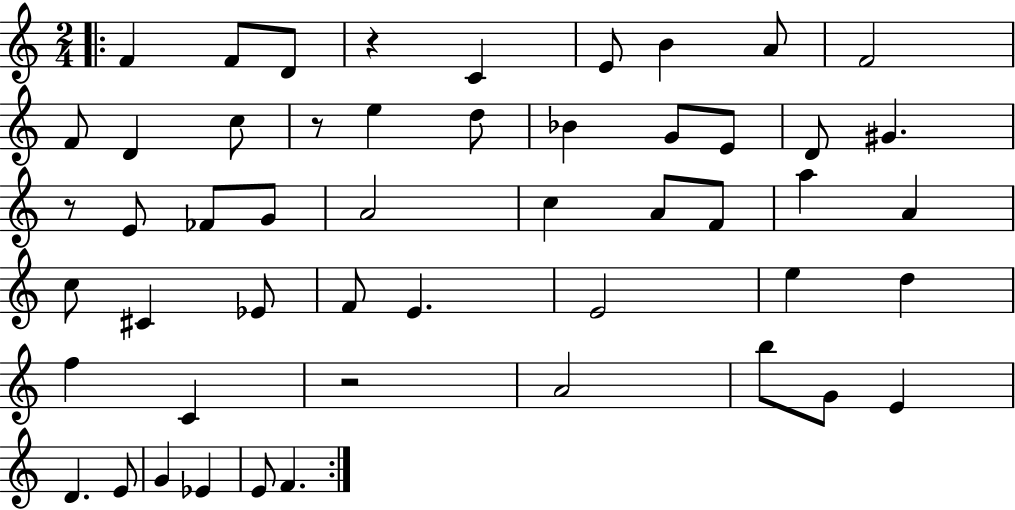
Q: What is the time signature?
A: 2/4